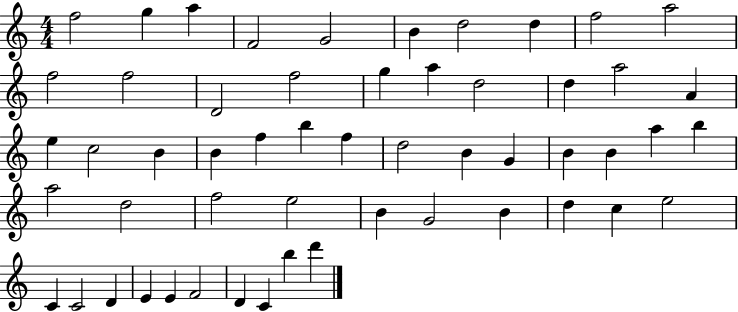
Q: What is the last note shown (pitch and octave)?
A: D6